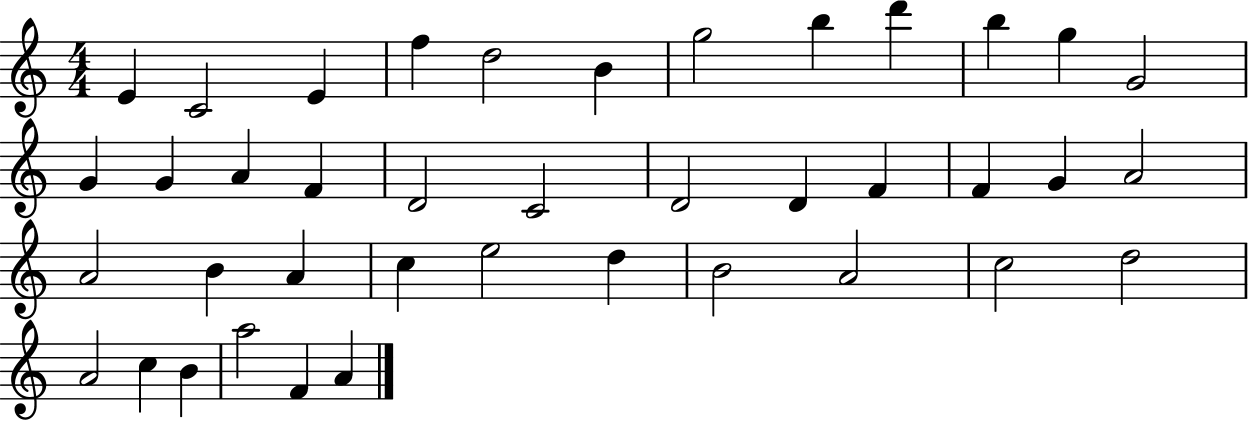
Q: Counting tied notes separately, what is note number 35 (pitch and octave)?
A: A4